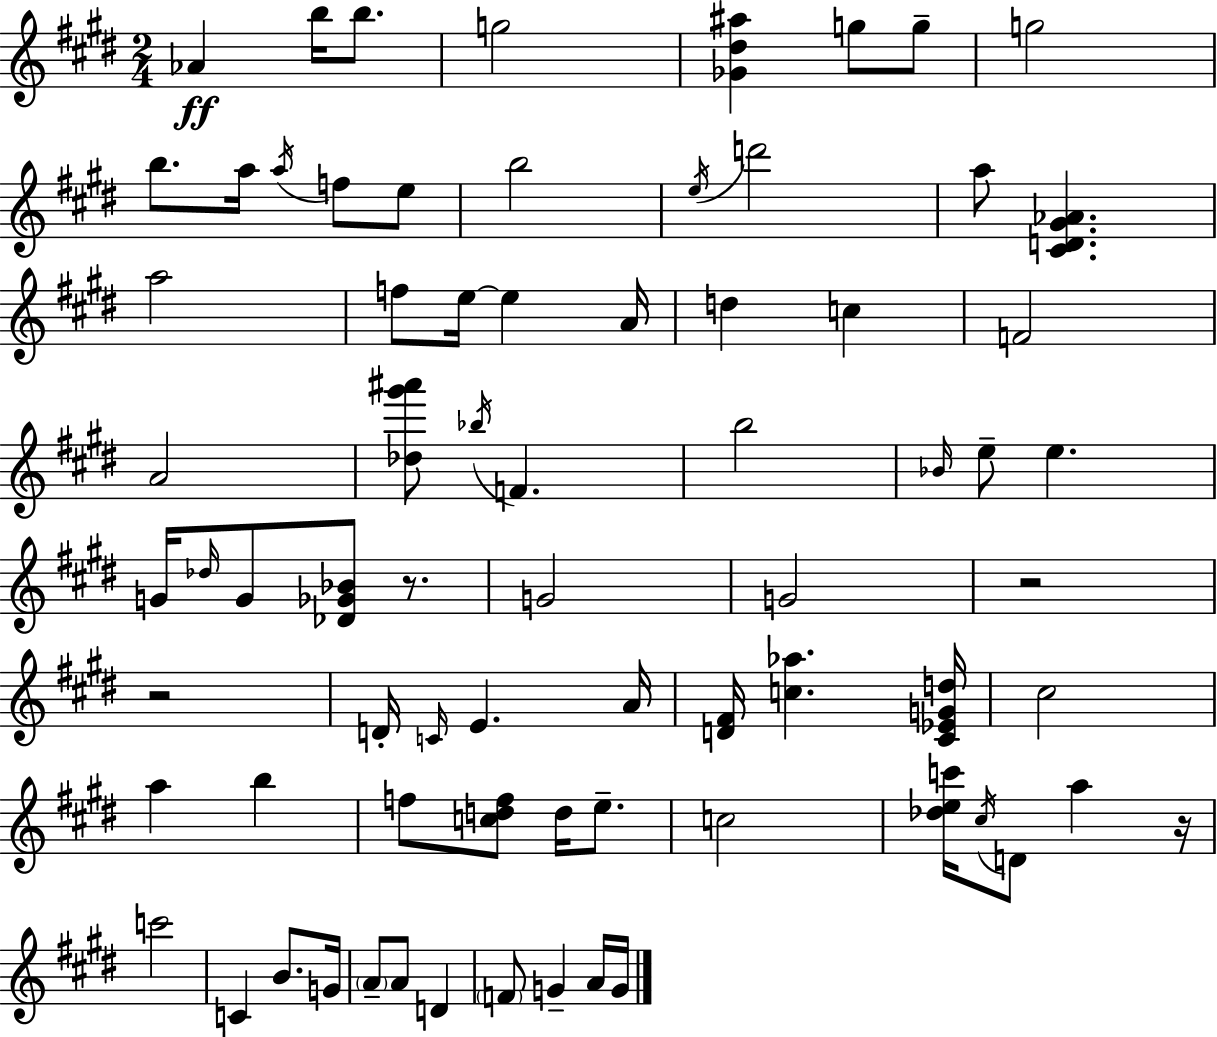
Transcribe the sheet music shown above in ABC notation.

X:1
T:
M:2/4
L:1/8
K:E
!ff!_A2 b/2 b3/2 | =g4 | [_Gd^a]2 =g !tenuto!=g | =g4 |
b3/2 a/2 {/a/2} =f e | b4 | {/e/2} =d'4 | a [C=DG_A]3 |
a4 | =f e/2- e2 A/2 | =d2 =c2 | =F4 |
A4 | [_dg'^a'] {/_b/2} =F3 | b4 | {_B/2} !tenuto!e e3 |
=G/2 {_d/2} =G [_D_G_B] z3/2 | =G4 | =G4 | z4 |
z4 | .=D/2 {=C/2} E3 A/2 | [=DF]/2 [=c_a]3 [^C_E=G=d]/2 | c4 |
a2 b2 | =f [=c=d=f] =d/2 !tenuto!e3/2 | =c4 | [_de=c']/2 {/^c/2} =D a2 z/2 |
=c'4 | =C2 B3/2 =G/2 | !tenuto!A A =D2 | =F !tenuto!=G2 A/2 =G/2 |]